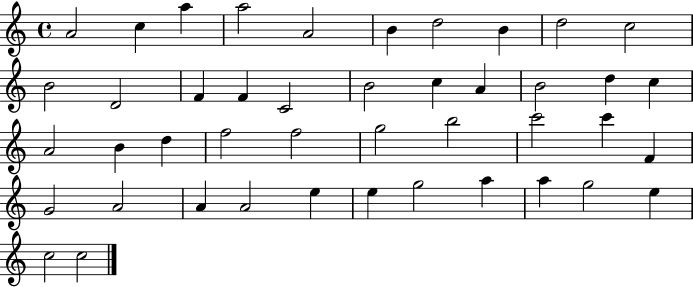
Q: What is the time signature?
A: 4/4